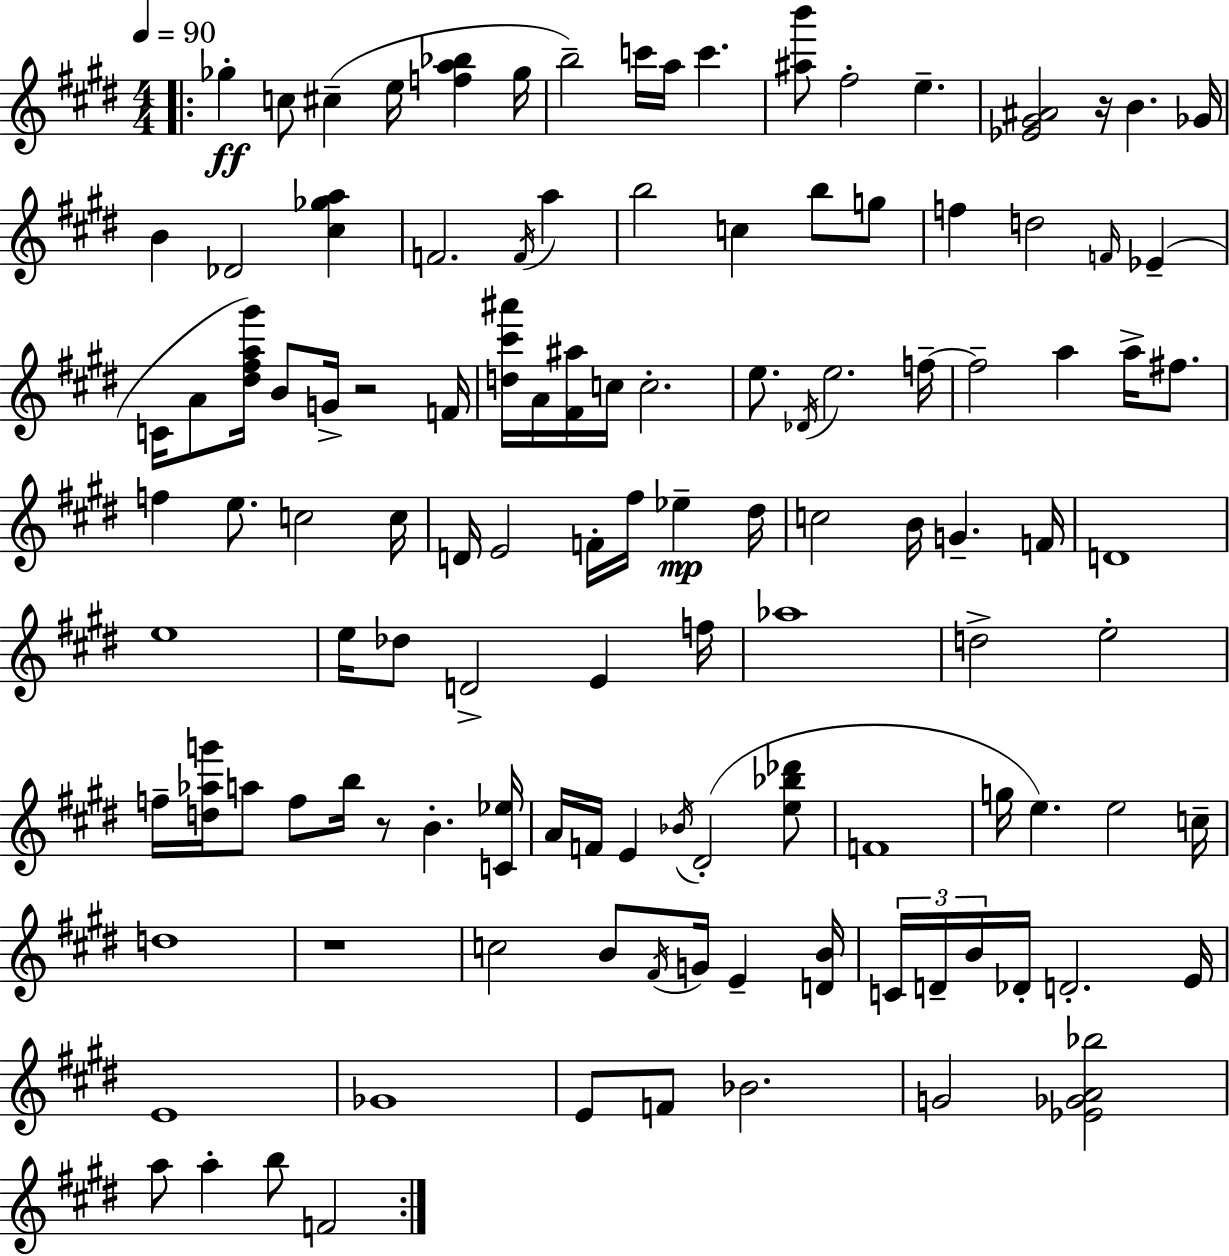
Gb5/q C5/e C#5/q E5/s [F5,A5,Bb5]/q Gb5/s B5/h C6/s A5/s C6/q. [A#5,B6]/e F#5/h E5/q. [Eb4,G#4,A#4]/h R/s B4/q. Gb4/s B4/q Db4/h [C#5,Gb5,A5]/q F4/h. {F4/s} A5/q B5/h C5/q B5/e G5/e F5/q D5/h {F4/s} Eb4/q C4/s A4/e [D#5,F#5,A5,G#6]/s B4/e G4/s R/h F4/s [D5,C#6,A#6]/s A4/s [F#4,A#5]/s C5/s C5/h. E5/e. {Db4/s} E5/h. F5/s F5/h A5/q A5/s F#5/e. F5/q E5/e. C5/h C5/s D4/s E4/h F4/s F#5/s Eb5/q D#5/s C5/h B4/s G4/q. F4/s D4/w E5/w E5/s Db5/e D4/h E4/q F5/s Ab5/w D5/h E5/h F5/s [D5,Ab5,G6]/s A5/e F5/e B5/s R/e B4/q. [C4,Eb5]/s A4/s F4/s E4/q {Bb4/s} D#4/h [E5,Bb5,Db6]/e F4/w G5/s E5/q. E5/h C5/s D5/w R/w C5/h B4/e {F#4/s} G4/s E4/q [D4,B4]/s 3(C4/s D4/s B4/s) Db4/s D4/h. E4/s E4/w Gb4/w E4/e F4/e Bb4/h. G4/h [Eb4,Gb4,A4,Bb5]/h A5/e A5/q B5/e F4/h